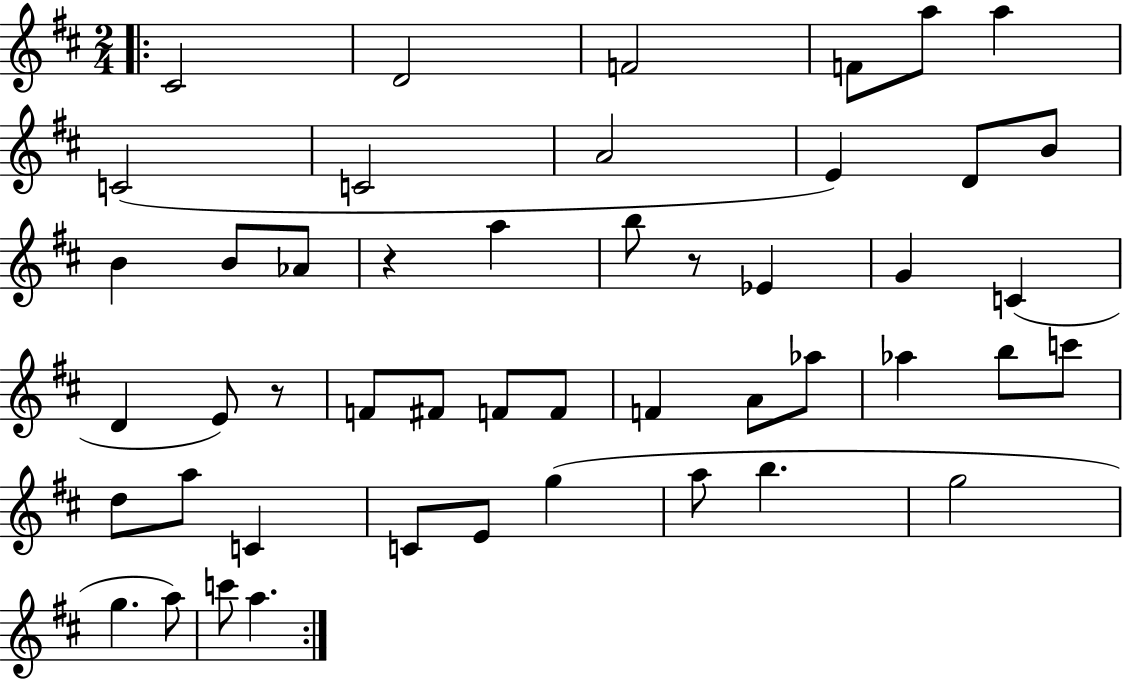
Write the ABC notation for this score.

X:1
T:
M:2/4
L:1/8
K:D
|: C4 | D4 | =F4 | =F a a2 |
(=C4 | =C4 | A4 | E2) D B |
B2 B _A | z2 a2 | b z _E2 | G2 (=C2 |
D2 E) z | =F ^F =F =F | =F2 A _a | _a2 b =c' |
d a =C2 | =C E (g2 | a b3 | g4 |
g3 a) | =c' a3 :|